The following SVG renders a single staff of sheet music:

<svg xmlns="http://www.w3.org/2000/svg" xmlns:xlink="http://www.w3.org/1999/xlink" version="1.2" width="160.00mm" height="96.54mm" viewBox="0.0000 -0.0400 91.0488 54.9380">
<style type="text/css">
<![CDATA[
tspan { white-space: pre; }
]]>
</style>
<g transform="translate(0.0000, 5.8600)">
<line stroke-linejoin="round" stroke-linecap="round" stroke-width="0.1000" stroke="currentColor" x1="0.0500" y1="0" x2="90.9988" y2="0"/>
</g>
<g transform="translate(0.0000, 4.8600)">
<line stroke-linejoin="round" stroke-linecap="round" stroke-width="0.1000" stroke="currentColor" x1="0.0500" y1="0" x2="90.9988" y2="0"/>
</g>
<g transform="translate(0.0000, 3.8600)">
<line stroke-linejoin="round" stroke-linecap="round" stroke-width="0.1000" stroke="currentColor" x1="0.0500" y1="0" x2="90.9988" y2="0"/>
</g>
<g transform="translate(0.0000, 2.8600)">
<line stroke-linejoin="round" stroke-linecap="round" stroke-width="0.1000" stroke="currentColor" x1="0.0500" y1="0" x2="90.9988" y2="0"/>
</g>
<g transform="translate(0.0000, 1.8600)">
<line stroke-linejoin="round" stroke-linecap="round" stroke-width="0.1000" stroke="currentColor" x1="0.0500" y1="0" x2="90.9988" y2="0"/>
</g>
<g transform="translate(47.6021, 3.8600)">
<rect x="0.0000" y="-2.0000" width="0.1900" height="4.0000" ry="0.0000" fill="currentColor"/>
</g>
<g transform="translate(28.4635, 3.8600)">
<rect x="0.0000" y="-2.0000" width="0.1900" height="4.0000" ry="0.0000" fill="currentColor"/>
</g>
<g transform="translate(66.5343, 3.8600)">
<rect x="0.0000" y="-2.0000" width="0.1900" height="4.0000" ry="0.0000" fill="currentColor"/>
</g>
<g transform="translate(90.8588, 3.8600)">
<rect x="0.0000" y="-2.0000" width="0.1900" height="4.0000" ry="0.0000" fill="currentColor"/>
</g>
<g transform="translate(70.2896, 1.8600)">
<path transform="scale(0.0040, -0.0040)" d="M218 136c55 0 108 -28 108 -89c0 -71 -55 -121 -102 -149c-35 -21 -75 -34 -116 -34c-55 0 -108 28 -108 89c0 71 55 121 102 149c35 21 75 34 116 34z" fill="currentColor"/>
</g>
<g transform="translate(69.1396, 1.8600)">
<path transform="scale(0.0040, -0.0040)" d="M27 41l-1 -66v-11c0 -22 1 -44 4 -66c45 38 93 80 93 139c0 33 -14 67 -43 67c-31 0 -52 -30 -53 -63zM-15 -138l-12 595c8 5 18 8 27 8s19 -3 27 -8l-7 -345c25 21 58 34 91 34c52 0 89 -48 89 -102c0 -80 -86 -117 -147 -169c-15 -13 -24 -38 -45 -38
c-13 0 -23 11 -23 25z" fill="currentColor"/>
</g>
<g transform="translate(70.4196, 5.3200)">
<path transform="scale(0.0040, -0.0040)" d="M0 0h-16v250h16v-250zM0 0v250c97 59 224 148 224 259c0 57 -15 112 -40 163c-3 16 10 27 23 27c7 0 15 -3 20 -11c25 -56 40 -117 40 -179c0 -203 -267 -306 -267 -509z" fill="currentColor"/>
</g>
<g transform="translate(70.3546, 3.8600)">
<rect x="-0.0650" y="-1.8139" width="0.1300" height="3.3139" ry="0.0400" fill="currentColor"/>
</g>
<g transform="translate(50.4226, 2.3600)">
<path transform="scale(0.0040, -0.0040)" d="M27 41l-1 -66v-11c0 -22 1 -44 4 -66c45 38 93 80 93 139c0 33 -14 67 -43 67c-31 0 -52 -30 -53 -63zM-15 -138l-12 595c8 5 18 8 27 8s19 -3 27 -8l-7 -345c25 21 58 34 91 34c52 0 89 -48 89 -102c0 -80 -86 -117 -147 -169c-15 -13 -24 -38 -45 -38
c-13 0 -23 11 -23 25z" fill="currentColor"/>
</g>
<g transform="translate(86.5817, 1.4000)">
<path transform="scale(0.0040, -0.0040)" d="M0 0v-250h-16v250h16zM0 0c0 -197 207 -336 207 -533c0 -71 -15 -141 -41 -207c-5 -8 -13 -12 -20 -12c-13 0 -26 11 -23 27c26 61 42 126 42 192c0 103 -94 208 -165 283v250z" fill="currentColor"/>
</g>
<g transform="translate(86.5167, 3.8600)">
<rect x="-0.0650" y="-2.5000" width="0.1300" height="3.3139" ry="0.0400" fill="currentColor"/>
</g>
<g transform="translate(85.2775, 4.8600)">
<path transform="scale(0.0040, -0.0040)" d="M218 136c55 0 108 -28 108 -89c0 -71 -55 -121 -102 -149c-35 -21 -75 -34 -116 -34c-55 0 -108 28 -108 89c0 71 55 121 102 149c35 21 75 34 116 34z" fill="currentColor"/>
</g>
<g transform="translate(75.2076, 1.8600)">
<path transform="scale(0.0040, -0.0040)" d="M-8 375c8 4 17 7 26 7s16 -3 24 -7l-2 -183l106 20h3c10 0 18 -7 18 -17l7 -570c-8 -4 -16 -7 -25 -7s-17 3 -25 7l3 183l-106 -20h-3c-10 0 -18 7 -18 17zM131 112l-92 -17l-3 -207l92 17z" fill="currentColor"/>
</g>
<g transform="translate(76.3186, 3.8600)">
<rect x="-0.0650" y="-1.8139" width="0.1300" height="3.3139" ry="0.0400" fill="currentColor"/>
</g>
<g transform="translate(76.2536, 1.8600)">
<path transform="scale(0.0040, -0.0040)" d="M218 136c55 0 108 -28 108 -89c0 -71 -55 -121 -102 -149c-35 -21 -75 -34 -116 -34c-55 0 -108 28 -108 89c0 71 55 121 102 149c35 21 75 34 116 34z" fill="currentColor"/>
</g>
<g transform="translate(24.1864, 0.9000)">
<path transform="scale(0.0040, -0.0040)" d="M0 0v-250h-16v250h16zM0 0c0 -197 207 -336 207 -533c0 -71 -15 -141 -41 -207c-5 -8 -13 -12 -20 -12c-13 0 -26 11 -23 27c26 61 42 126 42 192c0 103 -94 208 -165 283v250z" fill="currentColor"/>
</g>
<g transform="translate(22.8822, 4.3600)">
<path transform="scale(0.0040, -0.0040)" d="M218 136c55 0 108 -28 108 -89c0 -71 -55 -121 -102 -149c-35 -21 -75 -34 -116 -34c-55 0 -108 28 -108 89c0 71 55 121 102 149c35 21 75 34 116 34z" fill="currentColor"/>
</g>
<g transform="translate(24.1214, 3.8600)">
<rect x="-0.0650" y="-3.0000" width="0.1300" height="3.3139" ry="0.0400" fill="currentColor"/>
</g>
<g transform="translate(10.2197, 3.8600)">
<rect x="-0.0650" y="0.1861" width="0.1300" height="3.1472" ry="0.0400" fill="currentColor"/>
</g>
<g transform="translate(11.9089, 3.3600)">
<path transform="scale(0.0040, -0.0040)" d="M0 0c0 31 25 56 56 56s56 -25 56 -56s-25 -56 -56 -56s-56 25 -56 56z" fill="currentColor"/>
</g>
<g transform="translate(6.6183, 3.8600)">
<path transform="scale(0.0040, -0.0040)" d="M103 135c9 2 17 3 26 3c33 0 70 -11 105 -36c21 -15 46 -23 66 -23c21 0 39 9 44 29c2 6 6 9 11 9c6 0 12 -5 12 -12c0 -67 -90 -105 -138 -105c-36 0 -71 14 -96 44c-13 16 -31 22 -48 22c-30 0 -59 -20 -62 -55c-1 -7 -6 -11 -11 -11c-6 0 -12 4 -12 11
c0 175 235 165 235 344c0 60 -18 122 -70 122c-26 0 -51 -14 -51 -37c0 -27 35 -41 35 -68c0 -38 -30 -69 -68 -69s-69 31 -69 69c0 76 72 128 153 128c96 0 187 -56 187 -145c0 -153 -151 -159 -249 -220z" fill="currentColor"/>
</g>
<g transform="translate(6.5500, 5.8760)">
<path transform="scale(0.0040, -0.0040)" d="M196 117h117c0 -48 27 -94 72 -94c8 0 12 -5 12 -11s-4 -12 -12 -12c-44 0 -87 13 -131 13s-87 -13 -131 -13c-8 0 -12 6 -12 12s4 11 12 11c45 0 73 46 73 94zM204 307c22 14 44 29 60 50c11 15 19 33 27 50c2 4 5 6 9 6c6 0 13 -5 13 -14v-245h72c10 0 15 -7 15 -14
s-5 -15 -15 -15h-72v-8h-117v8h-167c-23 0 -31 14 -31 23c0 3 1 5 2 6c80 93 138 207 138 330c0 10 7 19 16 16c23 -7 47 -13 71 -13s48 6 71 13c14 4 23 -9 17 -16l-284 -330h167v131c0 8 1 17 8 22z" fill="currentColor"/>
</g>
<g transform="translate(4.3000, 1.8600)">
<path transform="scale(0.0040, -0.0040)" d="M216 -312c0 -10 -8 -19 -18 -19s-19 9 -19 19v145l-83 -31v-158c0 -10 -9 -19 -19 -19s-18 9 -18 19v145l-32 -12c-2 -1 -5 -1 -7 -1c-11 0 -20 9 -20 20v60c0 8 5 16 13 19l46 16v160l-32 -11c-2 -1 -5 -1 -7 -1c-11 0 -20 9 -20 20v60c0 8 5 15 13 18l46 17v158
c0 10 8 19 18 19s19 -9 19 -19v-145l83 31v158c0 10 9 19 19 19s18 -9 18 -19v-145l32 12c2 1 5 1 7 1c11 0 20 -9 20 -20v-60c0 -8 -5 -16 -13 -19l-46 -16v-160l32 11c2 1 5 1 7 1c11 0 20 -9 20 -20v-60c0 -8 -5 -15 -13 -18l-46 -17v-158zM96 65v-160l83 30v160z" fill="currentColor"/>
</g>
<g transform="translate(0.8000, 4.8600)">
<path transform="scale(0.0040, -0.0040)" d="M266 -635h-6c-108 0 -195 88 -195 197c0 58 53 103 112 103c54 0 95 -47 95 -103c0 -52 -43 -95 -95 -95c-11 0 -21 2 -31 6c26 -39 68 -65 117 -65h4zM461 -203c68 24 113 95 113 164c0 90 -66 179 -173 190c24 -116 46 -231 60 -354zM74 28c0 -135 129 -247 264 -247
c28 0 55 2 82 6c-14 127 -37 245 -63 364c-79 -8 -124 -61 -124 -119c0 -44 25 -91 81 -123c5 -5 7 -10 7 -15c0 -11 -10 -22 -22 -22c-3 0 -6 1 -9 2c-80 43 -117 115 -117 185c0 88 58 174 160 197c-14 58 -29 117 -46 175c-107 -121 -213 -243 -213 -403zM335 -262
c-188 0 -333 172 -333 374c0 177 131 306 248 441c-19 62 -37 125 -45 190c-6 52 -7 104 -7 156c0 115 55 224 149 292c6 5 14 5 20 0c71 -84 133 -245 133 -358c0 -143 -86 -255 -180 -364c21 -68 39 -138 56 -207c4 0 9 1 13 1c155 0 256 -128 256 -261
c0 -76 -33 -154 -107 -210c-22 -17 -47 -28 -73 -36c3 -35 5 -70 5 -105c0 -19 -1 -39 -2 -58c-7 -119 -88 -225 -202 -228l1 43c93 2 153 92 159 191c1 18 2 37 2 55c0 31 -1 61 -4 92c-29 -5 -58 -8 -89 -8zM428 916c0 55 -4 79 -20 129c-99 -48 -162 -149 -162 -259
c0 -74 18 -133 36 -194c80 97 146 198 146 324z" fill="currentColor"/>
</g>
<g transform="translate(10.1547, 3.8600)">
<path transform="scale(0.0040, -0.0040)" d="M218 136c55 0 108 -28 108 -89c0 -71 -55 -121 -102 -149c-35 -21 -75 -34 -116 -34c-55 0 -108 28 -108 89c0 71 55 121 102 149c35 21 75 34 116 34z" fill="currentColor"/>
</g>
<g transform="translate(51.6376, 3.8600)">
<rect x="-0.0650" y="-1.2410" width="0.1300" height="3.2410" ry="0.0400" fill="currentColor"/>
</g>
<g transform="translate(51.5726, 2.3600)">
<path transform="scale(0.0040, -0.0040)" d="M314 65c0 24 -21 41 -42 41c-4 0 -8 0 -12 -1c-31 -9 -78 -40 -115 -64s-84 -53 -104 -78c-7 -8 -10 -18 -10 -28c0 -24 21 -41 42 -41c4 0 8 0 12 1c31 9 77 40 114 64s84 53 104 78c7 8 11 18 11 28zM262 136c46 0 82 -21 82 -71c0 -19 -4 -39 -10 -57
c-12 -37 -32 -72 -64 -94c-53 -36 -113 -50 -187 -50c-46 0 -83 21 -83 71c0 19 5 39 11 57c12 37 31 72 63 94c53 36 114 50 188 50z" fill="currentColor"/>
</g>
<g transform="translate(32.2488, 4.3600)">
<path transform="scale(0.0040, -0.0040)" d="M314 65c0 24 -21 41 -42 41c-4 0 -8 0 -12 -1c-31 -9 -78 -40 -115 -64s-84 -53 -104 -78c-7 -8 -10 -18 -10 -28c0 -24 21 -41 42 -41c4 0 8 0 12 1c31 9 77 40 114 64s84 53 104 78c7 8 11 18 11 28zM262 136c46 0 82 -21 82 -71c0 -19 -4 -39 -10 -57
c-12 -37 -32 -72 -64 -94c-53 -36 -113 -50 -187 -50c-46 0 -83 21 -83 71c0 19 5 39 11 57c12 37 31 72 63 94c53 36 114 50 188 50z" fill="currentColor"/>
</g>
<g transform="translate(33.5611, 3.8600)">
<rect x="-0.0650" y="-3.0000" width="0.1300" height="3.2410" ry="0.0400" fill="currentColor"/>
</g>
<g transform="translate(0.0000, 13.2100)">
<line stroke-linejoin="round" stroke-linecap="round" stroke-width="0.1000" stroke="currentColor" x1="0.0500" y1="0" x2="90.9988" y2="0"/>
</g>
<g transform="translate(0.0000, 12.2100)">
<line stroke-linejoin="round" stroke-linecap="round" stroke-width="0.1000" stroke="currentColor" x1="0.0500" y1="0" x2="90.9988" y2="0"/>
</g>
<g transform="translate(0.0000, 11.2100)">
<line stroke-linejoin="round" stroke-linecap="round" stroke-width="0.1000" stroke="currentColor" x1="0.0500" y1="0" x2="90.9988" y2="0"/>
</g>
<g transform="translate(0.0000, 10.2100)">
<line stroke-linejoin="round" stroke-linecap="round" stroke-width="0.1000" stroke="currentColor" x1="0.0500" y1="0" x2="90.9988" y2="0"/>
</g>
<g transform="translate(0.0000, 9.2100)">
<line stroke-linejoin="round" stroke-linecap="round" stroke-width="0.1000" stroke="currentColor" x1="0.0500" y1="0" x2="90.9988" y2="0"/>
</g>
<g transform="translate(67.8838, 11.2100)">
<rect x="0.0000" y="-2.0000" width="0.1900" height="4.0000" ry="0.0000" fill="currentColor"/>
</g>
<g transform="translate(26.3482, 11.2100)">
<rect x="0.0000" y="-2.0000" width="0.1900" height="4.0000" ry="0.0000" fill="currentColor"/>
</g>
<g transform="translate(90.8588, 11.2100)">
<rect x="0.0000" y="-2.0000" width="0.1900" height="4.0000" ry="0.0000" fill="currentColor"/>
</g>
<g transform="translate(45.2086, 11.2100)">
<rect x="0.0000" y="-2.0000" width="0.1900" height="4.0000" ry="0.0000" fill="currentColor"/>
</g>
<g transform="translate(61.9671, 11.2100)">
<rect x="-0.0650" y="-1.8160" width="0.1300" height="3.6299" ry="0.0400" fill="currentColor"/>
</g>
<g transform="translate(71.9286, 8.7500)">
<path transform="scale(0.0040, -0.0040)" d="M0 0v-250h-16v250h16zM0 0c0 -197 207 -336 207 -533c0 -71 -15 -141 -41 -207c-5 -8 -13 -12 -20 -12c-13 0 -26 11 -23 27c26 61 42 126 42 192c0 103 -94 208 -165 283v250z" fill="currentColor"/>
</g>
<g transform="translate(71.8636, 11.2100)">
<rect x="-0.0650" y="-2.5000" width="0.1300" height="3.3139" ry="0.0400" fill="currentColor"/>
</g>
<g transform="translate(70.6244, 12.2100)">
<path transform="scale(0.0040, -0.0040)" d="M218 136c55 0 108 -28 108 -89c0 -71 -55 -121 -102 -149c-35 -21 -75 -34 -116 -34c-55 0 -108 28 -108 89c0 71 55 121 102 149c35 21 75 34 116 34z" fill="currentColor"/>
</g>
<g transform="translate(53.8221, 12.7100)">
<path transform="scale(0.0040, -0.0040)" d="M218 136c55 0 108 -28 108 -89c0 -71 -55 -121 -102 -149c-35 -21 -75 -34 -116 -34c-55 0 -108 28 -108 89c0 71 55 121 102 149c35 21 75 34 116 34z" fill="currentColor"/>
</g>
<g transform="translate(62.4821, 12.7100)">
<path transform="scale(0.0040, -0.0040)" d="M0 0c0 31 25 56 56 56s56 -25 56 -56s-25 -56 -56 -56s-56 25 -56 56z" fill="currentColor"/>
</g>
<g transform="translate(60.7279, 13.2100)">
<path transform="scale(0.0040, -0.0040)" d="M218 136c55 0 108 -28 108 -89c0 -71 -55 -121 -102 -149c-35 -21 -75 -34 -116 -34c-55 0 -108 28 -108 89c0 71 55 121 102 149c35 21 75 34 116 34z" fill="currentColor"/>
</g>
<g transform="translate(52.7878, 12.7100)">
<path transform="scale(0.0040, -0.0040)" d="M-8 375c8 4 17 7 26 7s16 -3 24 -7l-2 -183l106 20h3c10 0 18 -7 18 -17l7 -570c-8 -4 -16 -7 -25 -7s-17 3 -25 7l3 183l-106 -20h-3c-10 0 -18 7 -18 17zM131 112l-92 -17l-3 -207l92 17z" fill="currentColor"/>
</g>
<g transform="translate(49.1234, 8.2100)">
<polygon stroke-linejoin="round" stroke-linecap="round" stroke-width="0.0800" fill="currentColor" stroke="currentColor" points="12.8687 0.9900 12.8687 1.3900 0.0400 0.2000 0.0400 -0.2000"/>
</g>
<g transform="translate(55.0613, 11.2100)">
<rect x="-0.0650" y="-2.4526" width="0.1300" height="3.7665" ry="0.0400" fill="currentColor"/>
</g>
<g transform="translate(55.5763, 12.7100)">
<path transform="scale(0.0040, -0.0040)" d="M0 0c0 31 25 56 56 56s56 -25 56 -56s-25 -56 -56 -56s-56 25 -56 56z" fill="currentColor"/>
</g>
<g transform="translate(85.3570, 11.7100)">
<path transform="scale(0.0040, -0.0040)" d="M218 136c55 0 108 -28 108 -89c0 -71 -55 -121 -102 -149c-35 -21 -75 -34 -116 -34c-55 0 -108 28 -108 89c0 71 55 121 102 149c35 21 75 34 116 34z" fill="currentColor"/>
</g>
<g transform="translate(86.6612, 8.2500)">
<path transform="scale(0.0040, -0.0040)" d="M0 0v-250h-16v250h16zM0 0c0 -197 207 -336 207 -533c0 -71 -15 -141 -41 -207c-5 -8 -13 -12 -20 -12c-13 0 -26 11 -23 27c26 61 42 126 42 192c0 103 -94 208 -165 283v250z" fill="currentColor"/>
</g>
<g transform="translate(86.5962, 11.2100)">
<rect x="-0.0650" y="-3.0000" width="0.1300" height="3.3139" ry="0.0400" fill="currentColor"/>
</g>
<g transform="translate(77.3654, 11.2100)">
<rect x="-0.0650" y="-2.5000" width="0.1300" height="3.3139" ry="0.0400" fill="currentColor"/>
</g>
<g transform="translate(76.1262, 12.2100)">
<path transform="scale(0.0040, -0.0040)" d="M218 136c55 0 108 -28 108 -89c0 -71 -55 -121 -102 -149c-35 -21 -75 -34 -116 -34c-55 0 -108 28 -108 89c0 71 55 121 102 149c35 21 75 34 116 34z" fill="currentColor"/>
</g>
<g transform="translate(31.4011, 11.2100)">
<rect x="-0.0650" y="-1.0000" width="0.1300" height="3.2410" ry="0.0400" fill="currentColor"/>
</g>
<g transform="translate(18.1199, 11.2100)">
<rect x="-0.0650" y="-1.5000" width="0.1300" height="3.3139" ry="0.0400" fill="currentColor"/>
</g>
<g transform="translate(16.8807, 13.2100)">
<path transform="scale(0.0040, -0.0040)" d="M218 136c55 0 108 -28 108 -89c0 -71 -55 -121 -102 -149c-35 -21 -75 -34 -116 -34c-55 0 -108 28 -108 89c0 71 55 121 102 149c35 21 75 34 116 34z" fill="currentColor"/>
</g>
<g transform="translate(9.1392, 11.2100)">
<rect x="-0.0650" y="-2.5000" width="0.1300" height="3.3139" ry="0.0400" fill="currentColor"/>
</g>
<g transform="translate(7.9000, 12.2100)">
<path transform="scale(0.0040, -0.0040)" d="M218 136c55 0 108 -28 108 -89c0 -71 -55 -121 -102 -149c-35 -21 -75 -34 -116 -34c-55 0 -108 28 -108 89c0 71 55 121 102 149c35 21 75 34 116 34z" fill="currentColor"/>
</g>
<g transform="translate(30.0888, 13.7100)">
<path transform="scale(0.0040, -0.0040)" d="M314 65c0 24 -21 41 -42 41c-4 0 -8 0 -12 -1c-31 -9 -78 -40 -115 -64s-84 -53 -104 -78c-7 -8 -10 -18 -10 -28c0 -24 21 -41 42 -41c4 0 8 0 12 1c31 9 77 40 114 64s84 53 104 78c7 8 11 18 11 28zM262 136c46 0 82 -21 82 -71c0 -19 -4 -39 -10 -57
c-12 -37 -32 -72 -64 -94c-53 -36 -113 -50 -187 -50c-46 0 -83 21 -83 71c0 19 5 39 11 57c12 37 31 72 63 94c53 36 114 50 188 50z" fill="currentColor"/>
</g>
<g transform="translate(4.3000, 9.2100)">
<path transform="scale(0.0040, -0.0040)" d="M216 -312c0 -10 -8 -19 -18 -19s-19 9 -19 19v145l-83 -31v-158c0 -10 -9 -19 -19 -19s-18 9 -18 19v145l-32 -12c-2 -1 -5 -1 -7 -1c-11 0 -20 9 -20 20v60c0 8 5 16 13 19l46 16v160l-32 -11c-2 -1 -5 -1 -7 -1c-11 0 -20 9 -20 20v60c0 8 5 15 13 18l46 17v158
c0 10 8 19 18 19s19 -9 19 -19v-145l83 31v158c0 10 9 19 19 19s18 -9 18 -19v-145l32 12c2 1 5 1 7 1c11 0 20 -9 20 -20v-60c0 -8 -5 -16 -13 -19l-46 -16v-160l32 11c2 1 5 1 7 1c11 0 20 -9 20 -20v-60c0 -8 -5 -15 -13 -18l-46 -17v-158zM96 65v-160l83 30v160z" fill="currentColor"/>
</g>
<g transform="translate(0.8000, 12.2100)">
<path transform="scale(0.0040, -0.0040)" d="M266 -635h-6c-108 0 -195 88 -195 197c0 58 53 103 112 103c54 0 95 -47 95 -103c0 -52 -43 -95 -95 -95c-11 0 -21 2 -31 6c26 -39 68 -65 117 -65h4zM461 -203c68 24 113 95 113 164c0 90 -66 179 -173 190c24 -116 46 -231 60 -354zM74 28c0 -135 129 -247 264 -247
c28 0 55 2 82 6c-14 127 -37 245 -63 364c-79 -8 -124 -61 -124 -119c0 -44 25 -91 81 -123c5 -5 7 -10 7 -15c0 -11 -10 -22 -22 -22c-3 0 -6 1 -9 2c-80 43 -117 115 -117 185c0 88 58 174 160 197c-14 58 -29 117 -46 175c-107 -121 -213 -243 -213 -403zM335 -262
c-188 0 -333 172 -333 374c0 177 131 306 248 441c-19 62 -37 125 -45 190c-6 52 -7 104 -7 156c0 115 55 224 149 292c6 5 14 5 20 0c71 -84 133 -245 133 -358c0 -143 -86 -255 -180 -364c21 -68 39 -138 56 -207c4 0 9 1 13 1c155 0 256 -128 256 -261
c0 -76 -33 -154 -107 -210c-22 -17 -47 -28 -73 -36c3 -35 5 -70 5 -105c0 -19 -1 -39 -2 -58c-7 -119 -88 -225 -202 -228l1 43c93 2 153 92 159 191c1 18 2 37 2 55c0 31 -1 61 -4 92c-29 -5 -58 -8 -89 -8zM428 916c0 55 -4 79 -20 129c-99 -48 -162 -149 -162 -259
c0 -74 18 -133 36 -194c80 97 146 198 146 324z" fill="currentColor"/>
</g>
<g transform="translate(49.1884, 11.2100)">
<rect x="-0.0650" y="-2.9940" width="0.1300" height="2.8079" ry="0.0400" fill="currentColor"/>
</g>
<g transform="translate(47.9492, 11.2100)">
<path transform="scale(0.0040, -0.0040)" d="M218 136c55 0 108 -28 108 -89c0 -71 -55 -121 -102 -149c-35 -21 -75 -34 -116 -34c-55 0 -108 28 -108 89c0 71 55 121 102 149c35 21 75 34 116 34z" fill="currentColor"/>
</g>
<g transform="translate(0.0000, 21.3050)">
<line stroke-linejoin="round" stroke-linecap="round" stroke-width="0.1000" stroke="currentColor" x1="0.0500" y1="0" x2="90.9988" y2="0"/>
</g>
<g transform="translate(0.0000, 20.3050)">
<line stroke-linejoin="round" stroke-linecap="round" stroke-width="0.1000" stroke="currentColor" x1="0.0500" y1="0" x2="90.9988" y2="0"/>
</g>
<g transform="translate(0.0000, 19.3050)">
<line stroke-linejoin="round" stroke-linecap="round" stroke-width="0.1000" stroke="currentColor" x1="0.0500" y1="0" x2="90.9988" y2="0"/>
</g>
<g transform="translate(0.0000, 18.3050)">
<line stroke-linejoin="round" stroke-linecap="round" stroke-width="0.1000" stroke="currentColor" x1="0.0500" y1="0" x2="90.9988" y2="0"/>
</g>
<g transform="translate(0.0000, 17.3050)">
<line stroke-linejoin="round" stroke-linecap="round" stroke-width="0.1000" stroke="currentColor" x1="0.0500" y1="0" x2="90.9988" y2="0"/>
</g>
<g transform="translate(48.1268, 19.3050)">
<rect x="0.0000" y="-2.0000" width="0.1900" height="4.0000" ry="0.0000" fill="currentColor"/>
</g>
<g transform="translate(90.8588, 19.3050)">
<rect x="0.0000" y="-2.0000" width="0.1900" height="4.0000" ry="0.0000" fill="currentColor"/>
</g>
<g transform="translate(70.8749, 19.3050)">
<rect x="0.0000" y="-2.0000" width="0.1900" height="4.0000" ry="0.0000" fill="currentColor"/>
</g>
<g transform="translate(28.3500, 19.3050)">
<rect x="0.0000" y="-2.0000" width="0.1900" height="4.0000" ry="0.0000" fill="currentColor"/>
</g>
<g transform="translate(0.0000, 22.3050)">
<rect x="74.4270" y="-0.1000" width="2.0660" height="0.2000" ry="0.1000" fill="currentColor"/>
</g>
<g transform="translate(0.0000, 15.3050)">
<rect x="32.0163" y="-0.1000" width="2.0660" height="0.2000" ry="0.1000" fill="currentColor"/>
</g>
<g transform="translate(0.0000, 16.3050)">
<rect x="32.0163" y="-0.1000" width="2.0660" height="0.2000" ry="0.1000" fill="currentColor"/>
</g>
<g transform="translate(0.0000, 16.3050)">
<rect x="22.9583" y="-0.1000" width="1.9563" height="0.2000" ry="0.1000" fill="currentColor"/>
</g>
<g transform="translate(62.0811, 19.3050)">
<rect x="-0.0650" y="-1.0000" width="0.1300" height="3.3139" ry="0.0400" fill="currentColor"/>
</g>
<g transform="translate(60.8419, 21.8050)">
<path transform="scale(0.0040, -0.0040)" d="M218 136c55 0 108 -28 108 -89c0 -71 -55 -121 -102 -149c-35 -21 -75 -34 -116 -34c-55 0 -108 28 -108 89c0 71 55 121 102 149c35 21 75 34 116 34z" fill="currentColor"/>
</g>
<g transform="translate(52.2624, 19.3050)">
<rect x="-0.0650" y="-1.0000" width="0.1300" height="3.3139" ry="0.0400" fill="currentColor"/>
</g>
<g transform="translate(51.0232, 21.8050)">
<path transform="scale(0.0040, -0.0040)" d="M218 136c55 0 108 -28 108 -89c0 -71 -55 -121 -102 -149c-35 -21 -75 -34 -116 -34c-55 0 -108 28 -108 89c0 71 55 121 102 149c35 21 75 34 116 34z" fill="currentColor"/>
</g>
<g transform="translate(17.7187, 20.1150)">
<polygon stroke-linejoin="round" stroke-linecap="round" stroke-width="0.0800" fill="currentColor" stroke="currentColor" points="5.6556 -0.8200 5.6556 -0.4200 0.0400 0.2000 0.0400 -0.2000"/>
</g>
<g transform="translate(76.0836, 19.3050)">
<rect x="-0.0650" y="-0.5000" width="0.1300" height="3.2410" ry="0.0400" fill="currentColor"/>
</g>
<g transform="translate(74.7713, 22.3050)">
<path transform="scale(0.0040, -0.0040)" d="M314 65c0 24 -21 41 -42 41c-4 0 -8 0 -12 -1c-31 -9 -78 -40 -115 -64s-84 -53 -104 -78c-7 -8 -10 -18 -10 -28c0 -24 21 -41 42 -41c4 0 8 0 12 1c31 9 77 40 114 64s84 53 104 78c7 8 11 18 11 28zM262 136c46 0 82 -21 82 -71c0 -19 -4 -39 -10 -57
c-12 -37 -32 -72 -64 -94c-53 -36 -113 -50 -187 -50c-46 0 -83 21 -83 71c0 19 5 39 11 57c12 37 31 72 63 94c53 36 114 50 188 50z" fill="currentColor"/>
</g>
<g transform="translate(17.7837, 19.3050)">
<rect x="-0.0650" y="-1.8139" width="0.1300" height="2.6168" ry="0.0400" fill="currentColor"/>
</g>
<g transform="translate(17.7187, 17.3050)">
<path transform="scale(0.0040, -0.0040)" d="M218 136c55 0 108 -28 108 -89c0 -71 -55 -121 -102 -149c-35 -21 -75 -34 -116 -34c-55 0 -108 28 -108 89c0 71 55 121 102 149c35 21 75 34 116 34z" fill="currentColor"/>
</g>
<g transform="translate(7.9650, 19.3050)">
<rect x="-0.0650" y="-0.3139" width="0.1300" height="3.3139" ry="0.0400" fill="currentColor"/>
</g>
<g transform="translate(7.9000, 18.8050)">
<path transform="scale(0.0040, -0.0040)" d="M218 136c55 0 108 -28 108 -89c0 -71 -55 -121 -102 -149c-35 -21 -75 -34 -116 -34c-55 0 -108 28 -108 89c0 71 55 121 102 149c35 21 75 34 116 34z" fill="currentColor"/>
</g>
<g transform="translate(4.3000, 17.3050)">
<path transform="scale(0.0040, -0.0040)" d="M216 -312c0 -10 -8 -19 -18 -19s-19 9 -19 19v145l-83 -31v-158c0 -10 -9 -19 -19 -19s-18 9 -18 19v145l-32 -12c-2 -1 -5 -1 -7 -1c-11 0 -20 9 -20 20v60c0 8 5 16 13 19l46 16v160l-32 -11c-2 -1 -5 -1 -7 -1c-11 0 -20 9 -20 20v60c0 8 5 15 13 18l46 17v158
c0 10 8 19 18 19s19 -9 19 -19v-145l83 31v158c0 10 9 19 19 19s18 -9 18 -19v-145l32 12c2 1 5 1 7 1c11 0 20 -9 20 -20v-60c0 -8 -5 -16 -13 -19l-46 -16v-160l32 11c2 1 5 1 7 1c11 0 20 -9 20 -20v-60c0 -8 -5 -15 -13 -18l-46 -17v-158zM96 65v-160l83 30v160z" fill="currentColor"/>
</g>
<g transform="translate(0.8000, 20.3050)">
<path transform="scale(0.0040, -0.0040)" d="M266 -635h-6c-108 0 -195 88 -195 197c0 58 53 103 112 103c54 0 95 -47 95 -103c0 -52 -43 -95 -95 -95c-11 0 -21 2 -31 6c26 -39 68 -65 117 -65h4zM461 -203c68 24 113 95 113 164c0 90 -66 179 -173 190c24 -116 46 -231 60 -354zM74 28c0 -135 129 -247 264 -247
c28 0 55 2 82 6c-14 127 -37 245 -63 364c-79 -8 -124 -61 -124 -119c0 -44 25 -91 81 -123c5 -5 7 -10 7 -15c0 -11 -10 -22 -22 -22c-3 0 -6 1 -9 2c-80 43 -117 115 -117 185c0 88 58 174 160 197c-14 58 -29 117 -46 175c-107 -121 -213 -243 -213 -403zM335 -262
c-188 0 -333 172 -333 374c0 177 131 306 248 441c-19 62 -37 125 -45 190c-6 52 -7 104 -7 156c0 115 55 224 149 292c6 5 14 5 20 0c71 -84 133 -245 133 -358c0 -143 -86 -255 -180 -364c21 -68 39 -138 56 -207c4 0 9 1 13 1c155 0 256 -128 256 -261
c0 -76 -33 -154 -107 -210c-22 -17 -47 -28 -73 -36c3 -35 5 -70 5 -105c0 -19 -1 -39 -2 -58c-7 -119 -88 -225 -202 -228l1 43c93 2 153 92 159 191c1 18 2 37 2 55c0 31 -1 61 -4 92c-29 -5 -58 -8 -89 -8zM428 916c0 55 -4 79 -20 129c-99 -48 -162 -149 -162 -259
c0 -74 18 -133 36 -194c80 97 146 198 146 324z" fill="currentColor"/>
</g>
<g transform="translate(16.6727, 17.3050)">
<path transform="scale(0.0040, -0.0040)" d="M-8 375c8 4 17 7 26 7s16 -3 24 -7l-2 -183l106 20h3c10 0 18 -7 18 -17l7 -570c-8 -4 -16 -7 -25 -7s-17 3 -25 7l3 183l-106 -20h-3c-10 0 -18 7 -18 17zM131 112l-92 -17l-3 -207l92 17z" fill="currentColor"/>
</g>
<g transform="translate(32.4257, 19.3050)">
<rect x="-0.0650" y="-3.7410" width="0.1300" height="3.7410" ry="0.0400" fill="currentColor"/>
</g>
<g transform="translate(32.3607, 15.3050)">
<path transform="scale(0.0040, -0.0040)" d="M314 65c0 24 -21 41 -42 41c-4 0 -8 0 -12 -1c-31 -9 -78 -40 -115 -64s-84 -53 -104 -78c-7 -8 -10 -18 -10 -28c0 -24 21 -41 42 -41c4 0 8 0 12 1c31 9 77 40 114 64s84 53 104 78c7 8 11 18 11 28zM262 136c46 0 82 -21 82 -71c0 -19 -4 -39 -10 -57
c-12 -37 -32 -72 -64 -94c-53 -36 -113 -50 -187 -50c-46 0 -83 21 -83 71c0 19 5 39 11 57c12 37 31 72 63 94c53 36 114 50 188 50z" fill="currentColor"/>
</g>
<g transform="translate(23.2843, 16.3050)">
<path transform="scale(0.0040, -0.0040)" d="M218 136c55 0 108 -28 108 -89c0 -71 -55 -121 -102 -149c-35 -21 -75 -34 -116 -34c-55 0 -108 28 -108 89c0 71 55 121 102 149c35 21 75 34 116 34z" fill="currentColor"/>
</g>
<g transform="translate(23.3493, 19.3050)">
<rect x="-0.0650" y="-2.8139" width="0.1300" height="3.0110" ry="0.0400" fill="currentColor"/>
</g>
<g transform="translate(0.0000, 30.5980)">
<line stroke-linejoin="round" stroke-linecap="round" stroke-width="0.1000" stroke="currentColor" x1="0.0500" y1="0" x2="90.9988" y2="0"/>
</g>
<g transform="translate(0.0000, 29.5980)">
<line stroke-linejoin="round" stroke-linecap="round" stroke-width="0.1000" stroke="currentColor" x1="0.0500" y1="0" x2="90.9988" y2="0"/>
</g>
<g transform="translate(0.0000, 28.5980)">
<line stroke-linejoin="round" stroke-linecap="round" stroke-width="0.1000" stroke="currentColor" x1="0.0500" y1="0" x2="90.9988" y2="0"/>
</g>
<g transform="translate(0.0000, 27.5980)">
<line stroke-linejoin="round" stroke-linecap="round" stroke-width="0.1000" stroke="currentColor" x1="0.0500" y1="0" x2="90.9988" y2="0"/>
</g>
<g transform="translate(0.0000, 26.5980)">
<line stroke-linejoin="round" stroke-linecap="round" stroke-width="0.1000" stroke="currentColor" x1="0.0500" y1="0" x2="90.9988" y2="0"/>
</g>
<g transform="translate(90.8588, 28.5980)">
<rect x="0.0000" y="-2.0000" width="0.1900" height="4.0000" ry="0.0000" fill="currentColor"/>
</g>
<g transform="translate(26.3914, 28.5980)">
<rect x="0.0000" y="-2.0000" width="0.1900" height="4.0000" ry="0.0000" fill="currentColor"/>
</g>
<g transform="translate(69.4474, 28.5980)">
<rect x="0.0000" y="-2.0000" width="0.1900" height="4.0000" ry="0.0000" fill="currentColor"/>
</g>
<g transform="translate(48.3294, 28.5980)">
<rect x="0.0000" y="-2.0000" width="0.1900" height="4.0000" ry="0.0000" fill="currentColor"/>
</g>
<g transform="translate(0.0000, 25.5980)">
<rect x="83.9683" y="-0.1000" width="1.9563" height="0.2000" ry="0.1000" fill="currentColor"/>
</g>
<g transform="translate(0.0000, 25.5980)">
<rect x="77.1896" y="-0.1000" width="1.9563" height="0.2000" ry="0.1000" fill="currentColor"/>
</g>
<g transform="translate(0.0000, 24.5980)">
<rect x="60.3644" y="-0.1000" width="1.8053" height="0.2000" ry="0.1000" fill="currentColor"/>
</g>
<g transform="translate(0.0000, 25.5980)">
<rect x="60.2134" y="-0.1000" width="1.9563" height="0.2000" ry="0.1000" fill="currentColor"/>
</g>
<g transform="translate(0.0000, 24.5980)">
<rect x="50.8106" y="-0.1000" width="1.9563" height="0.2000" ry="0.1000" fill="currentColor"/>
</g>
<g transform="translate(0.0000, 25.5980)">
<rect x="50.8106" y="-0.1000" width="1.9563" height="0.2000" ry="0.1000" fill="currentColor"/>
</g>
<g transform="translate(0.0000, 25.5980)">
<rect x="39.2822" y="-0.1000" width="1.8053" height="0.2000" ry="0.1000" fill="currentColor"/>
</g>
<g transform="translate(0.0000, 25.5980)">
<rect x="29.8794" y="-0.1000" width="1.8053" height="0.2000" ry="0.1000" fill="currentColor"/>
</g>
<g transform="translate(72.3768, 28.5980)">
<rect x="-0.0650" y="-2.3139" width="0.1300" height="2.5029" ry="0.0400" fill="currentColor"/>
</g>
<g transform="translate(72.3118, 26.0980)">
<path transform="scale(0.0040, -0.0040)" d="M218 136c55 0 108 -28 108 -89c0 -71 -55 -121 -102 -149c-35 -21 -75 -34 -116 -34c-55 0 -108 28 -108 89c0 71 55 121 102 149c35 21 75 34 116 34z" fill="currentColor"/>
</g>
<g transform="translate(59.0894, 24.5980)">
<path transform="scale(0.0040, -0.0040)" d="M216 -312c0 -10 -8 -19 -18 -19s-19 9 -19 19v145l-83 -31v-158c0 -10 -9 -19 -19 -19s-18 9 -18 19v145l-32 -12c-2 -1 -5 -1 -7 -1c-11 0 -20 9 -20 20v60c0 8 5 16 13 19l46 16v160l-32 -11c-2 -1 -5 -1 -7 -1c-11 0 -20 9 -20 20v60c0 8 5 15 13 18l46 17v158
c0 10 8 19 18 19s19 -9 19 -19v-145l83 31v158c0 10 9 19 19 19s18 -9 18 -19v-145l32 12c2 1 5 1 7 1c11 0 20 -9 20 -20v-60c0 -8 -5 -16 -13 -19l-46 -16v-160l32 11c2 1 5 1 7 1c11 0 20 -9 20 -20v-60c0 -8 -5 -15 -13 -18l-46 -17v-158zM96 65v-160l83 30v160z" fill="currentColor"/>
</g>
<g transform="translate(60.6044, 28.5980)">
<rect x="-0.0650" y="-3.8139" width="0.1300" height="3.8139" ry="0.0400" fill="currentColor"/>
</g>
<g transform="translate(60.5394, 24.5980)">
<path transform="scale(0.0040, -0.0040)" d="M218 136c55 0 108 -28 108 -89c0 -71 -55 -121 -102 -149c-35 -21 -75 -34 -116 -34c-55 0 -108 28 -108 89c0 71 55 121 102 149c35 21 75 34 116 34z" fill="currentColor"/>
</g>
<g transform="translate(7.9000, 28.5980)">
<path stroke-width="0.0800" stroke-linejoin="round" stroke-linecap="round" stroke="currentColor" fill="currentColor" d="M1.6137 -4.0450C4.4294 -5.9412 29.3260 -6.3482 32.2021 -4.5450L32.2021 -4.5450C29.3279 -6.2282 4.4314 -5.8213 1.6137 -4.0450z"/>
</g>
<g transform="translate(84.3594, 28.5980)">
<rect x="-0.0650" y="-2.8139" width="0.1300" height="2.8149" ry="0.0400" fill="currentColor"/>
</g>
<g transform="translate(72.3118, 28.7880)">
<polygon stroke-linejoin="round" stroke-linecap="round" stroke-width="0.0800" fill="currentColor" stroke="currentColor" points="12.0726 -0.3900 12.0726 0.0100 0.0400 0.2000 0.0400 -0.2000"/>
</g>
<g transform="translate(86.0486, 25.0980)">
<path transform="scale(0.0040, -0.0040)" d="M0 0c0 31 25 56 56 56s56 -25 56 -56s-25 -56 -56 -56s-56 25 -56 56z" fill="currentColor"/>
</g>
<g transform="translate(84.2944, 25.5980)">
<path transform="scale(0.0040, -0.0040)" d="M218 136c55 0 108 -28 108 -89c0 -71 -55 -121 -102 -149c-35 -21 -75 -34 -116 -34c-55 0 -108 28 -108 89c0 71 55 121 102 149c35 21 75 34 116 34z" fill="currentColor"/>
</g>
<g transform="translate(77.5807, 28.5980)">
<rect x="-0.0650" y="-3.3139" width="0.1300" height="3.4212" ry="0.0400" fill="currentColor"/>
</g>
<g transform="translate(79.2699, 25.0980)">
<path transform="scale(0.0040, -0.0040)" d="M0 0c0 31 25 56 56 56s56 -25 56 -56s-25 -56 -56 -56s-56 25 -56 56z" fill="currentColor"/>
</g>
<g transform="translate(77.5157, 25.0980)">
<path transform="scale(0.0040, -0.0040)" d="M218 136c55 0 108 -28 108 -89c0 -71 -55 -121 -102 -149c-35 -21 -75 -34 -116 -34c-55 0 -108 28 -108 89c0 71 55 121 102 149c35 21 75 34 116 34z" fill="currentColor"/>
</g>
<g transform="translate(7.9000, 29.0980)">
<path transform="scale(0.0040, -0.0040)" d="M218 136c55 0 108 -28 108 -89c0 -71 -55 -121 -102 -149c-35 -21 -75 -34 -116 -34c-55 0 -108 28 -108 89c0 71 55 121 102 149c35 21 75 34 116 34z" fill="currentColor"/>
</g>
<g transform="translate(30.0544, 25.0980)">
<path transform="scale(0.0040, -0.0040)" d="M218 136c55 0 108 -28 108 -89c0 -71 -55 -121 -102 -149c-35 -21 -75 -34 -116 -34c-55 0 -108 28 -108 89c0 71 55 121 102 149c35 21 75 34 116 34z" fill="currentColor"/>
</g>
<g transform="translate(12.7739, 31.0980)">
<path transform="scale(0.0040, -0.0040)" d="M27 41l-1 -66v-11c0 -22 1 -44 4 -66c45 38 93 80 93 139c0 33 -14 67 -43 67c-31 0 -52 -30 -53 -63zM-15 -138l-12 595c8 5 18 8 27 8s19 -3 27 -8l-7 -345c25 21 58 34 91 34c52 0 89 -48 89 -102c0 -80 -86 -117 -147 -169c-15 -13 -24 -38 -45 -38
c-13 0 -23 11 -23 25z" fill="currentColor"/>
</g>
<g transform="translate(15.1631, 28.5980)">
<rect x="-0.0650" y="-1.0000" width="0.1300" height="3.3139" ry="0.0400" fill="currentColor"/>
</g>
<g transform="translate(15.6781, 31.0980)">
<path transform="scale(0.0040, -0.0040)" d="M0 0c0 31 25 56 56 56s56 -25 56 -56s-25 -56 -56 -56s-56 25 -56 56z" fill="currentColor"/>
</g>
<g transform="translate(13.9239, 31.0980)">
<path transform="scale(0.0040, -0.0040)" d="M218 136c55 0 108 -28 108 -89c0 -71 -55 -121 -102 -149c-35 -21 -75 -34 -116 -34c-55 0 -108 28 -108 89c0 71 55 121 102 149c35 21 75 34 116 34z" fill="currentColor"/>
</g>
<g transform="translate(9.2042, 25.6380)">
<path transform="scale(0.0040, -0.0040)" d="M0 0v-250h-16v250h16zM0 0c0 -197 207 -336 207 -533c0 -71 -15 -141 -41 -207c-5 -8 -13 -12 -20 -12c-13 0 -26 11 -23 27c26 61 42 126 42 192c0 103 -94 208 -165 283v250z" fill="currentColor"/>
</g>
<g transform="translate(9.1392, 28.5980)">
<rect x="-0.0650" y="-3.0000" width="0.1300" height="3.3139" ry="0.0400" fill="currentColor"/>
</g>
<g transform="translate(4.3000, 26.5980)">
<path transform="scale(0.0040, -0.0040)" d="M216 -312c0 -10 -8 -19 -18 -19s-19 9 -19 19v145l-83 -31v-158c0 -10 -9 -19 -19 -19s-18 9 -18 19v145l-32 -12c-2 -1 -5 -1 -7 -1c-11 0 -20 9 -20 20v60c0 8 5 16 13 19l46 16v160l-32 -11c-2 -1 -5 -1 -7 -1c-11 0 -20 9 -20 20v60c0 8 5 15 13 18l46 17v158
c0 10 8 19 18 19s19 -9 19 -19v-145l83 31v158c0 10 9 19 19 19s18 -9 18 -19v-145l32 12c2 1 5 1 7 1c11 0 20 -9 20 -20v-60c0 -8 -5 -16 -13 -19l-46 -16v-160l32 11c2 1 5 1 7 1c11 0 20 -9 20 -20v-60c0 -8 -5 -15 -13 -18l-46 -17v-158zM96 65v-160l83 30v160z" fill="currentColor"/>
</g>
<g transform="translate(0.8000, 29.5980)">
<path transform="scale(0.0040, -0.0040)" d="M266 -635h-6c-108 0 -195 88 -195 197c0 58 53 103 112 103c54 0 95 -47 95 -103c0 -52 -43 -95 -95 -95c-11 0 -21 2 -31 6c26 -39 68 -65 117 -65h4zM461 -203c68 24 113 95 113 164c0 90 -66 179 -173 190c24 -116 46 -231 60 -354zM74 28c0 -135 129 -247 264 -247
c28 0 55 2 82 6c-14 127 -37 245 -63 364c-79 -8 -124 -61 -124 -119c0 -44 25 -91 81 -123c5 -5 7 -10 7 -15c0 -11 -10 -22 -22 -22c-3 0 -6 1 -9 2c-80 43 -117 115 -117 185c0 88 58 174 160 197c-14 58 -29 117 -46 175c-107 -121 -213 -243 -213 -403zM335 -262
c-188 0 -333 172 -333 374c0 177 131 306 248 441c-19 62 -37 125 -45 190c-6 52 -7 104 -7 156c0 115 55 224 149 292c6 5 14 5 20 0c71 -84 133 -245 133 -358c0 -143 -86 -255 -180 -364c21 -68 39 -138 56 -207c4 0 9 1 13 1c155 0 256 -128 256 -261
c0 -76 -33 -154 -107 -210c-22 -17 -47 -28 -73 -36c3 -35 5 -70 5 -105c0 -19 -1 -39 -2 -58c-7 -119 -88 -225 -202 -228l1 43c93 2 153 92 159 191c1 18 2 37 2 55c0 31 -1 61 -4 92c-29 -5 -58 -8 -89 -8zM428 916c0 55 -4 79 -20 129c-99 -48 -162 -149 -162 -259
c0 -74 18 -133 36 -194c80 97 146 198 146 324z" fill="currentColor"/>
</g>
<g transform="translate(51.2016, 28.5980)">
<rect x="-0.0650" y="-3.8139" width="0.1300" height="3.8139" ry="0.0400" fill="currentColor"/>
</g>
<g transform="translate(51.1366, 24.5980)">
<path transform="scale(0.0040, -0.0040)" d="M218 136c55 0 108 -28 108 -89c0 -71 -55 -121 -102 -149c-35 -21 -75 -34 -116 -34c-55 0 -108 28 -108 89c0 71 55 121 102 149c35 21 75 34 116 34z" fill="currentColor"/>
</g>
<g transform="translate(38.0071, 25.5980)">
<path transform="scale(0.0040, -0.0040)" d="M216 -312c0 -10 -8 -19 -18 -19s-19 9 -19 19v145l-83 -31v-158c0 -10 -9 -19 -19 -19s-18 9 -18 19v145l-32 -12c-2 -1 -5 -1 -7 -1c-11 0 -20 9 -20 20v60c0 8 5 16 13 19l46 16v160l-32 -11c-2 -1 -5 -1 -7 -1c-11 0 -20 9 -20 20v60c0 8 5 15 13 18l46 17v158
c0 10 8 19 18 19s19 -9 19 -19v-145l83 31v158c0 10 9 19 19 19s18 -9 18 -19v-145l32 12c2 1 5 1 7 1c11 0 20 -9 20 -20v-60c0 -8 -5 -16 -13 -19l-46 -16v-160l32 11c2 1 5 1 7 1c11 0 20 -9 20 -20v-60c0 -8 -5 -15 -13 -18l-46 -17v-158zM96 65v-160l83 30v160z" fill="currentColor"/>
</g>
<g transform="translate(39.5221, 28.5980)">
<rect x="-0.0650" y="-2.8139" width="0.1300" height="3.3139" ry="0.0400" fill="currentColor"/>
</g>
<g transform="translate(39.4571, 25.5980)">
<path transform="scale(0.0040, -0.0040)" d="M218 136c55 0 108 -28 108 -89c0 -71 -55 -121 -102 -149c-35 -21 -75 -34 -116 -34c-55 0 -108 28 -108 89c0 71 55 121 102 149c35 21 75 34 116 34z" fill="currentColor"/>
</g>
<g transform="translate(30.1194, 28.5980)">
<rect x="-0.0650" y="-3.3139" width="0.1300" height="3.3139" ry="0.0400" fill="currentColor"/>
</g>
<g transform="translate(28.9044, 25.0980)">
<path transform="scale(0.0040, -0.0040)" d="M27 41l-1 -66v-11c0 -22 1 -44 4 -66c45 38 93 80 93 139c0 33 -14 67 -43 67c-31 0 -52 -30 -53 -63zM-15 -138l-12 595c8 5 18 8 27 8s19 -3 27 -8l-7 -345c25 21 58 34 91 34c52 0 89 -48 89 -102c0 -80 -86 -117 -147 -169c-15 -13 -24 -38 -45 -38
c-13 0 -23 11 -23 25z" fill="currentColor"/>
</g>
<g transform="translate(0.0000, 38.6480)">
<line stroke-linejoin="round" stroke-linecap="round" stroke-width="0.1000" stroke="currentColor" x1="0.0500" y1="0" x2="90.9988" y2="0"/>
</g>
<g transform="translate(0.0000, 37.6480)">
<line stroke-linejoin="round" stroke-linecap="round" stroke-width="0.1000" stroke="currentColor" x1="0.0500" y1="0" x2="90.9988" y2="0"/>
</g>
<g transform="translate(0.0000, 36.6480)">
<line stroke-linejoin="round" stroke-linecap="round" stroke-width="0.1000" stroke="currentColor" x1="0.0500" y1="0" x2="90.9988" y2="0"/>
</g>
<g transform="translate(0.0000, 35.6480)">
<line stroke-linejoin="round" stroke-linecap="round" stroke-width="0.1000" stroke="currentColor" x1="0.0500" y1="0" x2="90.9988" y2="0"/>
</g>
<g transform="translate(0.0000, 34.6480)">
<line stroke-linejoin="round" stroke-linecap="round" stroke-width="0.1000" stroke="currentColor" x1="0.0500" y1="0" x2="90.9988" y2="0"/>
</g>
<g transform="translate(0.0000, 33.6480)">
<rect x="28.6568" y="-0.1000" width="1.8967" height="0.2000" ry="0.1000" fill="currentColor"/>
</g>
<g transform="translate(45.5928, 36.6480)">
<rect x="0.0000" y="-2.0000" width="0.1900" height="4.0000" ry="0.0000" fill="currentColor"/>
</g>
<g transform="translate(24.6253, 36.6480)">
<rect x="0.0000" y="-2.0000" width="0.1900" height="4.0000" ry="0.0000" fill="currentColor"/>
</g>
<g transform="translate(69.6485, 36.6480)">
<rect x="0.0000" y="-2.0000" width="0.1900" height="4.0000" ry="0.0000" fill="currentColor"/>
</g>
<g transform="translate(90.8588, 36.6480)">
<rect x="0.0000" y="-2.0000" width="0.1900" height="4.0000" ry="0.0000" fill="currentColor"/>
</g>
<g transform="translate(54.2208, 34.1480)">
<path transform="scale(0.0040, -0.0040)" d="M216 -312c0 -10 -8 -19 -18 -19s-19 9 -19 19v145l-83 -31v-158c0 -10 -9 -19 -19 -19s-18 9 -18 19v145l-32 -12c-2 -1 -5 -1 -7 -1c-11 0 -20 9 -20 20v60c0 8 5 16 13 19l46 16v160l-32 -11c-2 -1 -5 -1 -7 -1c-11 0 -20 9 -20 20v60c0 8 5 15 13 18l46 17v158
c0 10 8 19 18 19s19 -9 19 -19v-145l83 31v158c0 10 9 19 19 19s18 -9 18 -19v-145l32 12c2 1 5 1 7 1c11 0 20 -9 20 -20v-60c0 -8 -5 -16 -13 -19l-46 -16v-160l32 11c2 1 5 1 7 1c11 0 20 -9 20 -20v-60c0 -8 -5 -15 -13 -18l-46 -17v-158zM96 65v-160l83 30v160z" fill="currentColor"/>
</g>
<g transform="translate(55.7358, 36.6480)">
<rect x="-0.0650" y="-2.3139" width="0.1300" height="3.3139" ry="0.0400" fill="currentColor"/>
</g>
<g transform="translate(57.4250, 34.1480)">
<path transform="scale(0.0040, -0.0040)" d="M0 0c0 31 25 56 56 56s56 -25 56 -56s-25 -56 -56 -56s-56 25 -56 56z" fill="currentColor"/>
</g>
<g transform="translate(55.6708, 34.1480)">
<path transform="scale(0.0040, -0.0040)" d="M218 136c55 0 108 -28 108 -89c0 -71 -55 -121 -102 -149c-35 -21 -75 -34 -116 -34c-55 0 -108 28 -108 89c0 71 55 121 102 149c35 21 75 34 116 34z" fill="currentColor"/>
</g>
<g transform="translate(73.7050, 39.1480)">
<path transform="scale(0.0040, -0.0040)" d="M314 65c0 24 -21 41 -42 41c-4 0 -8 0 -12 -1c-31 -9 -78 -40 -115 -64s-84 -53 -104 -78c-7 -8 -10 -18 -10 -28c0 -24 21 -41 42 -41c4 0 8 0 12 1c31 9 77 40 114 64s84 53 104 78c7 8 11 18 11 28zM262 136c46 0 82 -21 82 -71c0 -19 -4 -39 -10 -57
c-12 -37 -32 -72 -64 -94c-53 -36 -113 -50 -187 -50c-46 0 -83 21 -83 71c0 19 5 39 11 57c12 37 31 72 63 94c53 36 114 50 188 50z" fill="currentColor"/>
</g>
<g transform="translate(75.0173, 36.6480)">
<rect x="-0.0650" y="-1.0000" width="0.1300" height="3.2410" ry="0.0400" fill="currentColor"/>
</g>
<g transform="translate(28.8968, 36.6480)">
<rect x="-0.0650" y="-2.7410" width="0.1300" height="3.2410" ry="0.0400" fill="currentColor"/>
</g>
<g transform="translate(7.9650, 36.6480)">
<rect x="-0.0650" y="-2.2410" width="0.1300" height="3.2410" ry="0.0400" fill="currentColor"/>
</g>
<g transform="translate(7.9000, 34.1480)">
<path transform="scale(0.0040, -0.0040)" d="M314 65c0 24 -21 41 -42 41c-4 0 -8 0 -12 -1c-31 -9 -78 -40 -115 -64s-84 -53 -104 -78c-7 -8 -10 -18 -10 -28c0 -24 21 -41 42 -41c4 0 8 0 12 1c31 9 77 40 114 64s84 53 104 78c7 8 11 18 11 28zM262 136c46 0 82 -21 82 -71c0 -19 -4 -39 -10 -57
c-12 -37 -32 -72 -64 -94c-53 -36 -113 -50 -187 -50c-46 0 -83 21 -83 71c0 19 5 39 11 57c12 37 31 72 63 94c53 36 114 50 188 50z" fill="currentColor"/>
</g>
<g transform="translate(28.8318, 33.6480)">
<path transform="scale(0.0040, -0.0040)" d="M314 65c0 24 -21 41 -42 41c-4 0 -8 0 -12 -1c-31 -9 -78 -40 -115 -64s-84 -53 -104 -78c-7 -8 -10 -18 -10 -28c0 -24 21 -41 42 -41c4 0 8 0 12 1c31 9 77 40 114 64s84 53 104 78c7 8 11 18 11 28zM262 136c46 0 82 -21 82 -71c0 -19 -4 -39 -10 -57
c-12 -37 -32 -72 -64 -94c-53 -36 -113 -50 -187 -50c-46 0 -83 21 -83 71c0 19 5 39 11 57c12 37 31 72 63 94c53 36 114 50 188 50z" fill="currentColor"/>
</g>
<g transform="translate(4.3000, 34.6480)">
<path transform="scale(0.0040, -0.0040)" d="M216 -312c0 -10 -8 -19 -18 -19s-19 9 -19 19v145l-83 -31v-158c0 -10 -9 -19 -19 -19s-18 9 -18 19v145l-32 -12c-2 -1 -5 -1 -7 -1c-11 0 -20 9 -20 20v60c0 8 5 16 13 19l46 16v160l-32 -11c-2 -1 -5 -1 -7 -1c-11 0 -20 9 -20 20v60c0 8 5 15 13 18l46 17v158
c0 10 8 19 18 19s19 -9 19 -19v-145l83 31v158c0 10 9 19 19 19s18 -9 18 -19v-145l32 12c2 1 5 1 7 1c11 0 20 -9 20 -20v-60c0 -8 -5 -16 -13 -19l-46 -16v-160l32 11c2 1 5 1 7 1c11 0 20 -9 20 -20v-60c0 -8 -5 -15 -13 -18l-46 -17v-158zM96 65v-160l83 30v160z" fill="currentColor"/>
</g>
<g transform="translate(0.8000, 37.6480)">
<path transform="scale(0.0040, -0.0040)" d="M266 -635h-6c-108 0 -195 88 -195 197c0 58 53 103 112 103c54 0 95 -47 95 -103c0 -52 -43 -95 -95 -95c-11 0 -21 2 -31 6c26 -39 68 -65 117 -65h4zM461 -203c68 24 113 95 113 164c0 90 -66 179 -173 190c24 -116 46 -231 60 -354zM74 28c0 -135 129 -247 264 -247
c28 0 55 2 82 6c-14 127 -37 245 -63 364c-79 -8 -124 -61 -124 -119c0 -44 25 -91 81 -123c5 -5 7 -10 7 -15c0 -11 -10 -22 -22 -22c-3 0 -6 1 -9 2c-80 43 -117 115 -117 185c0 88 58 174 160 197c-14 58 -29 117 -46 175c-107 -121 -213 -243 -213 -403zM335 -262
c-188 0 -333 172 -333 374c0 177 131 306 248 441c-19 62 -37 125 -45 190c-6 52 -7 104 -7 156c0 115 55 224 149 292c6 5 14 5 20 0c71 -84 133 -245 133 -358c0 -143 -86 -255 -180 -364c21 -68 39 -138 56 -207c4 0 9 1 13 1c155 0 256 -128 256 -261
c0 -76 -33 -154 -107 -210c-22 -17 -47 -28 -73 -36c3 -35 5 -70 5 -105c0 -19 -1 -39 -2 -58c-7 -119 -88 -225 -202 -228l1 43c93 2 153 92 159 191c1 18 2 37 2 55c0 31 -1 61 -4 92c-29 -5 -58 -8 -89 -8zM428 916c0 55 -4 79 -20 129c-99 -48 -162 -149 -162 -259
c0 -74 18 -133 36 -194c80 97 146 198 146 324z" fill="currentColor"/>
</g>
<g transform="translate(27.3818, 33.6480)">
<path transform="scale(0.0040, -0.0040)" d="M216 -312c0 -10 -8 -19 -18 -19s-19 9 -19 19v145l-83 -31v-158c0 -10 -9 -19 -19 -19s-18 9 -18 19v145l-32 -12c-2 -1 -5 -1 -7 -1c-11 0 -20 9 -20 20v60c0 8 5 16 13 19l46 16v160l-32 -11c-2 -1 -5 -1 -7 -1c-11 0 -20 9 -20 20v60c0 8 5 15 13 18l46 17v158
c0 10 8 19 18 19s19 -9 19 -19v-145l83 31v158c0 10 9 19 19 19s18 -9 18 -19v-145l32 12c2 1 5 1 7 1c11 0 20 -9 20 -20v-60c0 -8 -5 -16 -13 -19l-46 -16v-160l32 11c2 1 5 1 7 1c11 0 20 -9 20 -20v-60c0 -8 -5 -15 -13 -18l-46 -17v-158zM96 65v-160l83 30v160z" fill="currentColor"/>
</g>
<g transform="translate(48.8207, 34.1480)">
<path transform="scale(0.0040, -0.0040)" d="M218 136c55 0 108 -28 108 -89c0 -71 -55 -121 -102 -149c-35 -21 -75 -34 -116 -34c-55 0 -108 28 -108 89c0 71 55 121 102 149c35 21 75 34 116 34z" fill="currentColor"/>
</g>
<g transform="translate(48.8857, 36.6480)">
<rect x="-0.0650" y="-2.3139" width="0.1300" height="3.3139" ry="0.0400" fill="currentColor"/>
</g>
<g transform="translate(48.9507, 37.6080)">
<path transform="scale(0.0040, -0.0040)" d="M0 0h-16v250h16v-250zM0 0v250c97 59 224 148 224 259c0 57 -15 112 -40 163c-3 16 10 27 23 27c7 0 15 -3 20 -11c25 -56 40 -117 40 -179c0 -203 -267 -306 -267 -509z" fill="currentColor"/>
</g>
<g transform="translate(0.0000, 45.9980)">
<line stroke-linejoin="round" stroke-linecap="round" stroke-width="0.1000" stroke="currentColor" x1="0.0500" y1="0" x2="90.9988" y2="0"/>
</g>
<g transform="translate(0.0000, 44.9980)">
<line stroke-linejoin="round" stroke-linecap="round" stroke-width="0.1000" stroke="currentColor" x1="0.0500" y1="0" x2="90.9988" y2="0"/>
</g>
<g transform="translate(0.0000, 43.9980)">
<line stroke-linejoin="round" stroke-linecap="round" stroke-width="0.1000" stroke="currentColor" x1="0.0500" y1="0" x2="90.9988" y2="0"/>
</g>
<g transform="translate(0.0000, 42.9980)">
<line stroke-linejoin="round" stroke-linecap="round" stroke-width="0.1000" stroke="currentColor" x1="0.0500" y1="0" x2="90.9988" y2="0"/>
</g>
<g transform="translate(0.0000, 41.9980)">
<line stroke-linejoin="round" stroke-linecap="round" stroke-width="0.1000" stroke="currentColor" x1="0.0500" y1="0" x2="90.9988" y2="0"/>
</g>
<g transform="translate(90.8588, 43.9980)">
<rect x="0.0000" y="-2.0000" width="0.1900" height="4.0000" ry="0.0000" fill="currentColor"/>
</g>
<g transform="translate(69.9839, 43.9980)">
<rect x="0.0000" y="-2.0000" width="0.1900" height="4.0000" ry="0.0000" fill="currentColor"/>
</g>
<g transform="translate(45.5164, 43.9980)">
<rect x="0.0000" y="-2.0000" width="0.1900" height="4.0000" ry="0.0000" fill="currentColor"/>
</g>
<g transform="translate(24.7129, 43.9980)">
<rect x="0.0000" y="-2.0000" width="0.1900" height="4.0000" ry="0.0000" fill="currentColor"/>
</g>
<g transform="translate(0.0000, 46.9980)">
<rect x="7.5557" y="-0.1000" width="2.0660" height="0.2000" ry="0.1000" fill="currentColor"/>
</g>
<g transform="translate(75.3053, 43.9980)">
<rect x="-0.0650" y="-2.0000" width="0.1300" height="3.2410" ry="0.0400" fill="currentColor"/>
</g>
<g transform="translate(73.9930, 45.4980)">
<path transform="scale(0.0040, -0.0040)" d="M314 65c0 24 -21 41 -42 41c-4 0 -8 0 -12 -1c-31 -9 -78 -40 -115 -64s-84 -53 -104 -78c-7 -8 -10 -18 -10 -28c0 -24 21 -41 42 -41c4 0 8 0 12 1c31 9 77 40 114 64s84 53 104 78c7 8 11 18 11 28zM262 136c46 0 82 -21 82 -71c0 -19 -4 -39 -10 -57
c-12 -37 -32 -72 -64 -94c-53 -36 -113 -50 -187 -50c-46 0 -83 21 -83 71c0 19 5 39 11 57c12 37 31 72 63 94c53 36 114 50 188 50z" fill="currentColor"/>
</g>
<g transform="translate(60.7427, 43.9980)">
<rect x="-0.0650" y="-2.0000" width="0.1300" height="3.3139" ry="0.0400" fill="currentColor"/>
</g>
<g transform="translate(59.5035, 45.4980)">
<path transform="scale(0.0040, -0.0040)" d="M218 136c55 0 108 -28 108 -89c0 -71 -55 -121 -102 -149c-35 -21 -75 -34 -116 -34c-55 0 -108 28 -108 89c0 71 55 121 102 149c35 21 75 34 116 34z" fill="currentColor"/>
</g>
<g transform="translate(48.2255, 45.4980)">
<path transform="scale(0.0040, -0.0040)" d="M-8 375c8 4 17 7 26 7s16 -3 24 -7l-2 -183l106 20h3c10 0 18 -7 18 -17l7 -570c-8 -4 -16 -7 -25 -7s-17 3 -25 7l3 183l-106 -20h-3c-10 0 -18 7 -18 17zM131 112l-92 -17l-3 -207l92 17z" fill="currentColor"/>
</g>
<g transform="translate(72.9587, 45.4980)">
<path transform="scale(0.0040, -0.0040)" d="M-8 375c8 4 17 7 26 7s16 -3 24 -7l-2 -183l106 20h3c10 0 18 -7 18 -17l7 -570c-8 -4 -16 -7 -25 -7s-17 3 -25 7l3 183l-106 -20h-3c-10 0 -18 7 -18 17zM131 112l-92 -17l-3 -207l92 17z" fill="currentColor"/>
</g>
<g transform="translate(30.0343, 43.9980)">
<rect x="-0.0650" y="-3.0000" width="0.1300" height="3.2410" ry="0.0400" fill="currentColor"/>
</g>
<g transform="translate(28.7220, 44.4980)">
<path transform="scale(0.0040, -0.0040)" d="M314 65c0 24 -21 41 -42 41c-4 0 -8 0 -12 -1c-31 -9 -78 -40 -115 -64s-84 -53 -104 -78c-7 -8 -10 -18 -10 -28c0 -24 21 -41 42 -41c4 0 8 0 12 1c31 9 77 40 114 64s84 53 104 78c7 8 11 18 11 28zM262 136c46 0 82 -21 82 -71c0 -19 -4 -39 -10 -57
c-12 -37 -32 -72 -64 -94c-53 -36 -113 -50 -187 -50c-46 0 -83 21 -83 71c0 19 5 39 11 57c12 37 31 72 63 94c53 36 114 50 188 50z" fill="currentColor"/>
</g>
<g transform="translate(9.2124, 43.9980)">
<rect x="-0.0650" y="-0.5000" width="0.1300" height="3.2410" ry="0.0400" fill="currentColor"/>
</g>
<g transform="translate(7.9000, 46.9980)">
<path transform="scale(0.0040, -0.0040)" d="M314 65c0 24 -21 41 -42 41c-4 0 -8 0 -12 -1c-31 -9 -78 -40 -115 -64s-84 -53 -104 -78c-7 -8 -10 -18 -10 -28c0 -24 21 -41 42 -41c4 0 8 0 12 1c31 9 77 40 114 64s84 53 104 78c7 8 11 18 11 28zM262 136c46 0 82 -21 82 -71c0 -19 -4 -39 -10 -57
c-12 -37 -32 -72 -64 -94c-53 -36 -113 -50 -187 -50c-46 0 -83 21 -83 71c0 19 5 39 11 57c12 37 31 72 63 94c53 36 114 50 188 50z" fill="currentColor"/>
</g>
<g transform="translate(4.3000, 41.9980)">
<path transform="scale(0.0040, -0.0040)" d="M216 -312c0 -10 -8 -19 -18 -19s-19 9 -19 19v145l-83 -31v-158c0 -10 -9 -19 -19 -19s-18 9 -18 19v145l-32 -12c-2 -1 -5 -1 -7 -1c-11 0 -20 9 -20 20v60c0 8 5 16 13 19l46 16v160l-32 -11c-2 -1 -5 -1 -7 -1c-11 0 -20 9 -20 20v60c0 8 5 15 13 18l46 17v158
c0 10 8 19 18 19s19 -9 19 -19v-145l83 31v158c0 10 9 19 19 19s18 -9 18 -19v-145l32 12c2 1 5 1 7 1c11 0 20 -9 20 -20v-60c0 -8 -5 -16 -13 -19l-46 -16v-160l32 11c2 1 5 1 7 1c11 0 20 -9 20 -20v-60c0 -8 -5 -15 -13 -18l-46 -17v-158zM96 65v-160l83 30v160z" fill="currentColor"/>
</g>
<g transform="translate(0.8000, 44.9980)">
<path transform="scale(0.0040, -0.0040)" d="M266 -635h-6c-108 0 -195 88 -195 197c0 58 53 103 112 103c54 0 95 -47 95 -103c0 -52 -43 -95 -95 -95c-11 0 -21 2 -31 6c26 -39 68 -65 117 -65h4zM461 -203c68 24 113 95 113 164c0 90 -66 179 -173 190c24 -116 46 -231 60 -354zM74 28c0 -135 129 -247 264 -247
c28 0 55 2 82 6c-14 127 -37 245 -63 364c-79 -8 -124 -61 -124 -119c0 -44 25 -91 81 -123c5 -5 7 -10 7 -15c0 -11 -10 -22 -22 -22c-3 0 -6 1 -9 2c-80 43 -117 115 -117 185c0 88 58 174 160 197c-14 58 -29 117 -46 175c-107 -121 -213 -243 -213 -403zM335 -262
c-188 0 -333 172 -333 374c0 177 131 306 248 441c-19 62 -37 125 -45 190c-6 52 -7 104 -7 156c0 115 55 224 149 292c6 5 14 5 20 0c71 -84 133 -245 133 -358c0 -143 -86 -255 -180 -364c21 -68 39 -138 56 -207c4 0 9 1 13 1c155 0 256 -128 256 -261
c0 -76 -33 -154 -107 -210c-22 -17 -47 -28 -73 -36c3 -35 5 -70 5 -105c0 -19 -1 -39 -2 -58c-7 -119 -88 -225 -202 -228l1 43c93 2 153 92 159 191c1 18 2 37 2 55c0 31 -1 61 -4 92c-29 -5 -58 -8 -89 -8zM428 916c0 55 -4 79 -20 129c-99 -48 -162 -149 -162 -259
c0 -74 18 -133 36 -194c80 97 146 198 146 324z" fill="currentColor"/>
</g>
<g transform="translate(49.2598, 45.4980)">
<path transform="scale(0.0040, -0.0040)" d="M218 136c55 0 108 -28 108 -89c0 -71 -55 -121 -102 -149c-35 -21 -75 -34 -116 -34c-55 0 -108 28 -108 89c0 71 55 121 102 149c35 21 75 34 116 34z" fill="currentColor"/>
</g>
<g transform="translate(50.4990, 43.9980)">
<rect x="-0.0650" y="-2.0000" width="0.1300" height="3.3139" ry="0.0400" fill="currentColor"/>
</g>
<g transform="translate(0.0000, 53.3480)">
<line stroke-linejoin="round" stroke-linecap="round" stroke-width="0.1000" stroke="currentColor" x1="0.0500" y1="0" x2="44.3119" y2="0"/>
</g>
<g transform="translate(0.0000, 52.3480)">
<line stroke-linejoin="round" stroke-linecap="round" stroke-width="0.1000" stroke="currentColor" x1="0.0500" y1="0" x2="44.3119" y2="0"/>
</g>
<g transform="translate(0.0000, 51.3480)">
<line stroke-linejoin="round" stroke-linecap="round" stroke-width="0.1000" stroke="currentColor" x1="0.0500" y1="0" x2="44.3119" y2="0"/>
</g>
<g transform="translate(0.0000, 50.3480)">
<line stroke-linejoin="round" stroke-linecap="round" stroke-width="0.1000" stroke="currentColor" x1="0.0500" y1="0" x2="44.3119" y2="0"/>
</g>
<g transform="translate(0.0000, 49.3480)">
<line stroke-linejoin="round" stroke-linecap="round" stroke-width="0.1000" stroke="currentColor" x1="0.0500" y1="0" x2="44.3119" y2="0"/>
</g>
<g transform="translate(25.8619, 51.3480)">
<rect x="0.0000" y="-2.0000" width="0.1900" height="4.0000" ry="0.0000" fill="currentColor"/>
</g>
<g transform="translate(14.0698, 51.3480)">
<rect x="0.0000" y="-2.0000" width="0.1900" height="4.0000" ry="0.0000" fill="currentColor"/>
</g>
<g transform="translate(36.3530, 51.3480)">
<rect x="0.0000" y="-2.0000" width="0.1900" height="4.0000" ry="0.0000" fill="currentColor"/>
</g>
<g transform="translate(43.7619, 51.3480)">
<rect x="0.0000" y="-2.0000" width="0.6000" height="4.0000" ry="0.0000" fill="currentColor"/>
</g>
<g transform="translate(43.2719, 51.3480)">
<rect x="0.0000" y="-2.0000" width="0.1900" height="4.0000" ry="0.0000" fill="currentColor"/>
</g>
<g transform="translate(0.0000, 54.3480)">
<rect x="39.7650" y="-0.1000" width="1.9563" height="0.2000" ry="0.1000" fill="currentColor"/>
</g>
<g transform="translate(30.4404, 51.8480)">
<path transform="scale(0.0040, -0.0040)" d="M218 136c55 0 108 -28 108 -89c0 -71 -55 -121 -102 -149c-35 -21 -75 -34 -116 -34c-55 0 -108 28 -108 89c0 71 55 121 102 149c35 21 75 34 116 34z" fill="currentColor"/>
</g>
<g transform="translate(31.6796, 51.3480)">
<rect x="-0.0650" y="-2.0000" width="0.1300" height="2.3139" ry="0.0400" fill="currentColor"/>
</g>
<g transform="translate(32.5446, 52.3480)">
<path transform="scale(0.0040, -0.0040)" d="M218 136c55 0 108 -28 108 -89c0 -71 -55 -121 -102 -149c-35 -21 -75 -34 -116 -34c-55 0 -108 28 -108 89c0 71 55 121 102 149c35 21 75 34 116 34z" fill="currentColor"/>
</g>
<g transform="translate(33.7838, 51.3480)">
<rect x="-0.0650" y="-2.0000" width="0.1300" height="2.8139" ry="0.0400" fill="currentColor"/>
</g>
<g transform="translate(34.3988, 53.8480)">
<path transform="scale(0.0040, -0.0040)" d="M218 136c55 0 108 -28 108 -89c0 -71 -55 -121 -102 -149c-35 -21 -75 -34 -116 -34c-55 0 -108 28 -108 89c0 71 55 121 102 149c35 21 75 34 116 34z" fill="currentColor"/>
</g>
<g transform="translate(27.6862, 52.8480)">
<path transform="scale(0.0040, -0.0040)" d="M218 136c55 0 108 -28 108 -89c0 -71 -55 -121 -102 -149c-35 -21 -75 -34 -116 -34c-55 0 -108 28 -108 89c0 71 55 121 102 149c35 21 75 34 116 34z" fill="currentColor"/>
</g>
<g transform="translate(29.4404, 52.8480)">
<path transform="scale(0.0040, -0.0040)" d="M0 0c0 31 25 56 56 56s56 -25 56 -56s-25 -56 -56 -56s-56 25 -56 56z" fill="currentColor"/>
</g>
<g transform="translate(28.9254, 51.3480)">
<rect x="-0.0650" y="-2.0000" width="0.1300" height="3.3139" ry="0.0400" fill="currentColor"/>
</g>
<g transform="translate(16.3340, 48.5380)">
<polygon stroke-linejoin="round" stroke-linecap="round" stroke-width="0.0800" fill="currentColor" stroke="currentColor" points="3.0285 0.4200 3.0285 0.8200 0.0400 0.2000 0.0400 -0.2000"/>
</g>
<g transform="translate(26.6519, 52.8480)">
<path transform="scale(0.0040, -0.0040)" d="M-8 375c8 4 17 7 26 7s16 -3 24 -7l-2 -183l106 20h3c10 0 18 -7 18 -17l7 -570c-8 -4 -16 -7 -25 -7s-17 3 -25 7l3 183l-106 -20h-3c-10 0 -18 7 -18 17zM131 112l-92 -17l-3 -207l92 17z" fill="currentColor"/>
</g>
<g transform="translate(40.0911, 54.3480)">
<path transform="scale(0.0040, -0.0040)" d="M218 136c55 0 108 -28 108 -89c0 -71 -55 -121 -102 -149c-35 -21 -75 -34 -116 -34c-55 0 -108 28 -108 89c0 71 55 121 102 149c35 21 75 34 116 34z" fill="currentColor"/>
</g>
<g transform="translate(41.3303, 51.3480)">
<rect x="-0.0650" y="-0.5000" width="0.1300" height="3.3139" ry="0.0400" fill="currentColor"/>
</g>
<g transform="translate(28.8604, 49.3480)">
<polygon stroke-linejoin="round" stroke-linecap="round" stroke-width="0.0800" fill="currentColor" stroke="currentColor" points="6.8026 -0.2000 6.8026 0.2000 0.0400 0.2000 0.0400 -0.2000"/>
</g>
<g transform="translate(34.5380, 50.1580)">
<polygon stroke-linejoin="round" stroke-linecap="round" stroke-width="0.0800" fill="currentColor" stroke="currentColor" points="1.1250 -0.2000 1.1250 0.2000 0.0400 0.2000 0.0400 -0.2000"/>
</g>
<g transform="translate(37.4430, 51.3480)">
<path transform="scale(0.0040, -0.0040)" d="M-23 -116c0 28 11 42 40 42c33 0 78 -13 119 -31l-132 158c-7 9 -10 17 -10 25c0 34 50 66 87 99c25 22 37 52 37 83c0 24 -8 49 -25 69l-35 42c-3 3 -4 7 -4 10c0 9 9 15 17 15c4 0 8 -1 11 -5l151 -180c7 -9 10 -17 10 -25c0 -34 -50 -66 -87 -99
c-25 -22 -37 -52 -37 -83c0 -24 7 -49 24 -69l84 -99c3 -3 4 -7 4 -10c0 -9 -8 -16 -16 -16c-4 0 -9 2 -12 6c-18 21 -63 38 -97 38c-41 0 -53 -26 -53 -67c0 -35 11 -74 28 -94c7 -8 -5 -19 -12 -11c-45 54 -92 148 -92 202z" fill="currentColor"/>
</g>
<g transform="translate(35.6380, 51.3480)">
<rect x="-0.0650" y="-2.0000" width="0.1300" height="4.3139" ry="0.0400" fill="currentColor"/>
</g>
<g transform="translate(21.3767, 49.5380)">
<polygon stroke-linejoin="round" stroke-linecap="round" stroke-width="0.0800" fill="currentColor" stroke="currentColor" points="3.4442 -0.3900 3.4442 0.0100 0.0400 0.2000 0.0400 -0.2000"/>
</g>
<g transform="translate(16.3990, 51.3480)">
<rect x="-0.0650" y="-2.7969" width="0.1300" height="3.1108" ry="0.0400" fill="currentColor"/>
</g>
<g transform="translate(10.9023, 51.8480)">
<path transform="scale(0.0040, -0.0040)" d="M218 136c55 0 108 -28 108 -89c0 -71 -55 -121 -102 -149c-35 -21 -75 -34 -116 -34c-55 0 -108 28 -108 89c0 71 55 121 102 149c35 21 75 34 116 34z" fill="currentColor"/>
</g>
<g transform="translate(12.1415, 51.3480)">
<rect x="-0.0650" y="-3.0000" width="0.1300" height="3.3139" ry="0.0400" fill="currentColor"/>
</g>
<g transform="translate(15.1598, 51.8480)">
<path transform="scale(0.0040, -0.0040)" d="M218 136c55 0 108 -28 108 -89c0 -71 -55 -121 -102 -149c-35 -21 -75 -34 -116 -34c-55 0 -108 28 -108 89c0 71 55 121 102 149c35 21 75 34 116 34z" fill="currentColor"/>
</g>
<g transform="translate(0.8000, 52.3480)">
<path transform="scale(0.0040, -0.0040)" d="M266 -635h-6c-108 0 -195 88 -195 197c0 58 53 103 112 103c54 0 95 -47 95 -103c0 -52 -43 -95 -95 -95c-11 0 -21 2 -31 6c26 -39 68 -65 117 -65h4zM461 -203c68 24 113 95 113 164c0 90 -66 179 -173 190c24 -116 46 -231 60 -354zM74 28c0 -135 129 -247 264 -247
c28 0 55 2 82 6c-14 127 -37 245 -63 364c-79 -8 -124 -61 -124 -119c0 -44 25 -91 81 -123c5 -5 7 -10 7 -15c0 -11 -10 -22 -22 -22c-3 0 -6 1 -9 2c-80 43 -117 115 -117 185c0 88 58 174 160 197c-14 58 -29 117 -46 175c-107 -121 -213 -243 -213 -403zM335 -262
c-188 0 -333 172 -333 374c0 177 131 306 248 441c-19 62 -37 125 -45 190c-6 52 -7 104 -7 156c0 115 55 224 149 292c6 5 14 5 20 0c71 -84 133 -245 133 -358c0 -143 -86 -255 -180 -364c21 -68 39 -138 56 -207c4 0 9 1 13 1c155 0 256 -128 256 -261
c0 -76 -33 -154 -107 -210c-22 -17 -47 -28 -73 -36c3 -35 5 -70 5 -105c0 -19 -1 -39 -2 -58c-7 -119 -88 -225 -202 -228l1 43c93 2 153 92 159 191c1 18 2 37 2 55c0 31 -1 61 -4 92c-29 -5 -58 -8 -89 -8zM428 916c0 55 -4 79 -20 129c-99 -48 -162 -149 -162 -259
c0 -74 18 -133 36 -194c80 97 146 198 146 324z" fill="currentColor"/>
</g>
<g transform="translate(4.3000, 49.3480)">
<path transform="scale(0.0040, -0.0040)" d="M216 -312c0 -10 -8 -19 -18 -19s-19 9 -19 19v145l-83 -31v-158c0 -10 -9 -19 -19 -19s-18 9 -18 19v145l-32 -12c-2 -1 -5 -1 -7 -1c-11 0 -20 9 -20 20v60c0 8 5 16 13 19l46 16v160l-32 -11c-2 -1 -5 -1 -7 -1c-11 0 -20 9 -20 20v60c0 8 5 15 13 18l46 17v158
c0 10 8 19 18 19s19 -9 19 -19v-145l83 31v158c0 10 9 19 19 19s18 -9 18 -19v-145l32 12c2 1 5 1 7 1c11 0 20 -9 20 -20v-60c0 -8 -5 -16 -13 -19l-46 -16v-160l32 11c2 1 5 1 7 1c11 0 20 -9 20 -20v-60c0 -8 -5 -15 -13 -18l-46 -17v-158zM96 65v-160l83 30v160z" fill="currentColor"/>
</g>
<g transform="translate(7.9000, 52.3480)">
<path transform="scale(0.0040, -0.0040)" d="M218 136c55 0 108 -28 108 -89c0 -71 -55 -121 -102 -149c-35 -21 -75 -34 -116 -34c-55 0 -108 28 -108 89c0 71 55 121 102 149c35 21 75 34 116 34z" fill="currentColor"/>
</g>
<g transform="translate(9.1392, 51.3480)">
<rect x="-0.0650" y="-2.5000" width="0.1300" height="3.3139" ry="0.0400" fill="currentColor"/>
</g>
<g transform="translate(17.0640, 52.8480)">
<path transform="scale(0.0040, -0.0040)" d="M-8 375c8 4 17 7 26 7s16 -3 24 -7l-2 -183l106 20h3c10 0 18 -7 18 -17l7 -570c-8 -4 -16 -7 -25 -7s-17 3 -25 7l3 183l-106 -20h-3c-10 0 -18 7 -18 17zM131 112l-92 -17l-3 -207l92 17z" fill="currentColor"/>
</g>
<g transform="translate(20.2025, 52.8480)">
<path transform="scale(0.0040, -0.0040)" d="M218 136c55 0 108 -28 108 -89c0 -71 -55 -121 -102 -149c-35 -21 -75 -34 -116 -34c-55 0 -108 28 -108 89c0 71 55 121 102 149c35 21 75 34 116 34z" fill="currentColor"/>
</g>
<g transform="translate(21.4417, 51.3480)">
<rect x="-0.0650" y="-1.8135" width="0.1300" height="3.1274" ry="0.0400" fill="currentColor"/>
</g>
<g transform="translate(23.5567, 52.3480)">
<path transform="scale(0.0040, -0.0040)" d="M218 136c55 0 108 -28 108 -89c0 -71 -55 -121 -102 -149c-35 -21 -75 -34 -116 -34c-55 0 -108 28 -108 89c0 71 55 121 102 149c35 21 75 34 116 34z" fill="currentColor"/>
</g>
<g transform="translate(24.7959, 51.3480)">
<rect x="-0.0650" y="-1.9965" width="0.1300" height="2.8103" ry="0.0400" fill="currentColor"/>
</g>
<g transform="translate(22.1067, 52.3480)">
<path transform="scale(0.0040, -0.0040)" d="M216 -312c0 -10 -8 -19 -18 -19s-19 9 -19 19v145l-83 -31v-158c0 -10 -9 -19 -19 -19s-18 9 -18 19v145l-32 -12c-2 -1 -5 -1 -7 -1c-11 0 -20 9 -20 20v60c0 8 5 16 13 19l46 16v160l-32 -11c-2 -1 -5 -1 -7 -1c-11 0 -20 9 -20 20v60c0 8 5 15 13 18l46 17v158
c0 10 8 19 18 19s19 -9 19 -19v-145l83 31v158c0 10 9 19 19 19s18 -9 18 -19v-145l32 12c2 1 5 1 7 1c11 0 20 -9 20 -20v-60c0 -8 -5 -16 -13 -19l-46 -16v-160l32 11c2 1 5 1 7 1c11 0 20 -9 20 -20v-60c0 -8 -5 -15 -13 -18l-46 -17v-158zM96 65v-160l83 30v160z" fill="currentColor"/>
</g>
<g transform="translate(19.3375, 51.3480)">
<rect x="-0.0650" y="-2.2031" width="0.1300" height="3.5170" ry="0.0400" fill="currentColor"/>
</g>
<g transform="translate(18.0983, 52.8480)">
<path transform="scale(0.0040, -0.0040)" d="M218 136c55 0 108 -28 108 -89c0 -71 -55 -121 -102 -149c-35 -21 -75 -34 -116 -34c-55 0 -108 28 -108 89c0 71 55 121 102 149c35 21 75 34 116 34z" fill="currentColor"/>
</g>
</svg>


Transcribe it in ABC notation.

X:1
T:
M:2/4
L:1/8
K:G
B3 A | A4 | _e4 | _f =f2 G |
G2 E2 | D4 | B =F3/2 E3/2 | G G2 A |
c2 =f a | c'4 | D2 D2 | C4 |
(A _D3 | _b2 ^a2) | c'2 ^c'2 | g b3/2 a3/2 |
g4 | ^a4 | g ^g3 | D4 |
C4 | A4 | =F2 =F2 | =F4 |
G2 A2 | A =F =F ^G | =F3/2 A G D/2 | z2 C2 |]